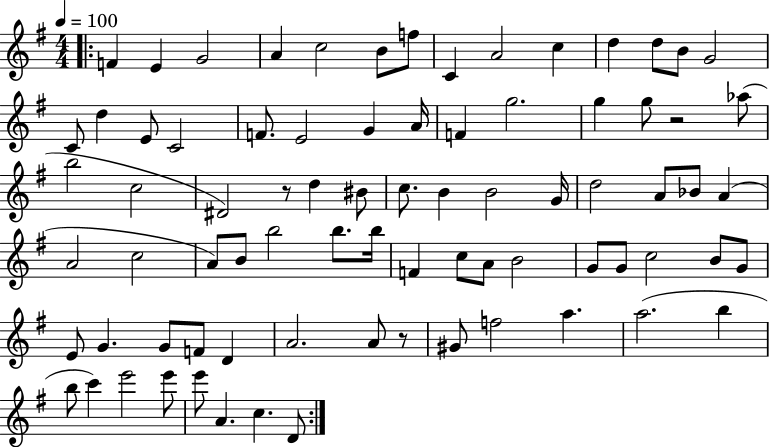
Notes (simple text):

F4/q E4/q G4/h A4/q C5/h B4/e F5/e C4/q A4/h C5/q D5/q D5/e B4/e G4/h C4/e D5/q E4/e C4/h F4/e. E4/h G4/q A4/s F4/q G5/h. G5/q G5/e R/h Ab5/e B5/h C5/h D#4/h R/e D5/q B#4/e C5/e. B4/q B4/h G4/s D5/h A4/e Bb4/e A4/q A4/h C5/h A4/e B4/e B5/h B5/e. B5/s F4/q C5/e A4/e B4/h G4/e G4/e C5/h B4/e G4/e E4/e G4/q. G4/e F4/e D4/q A4/h. A4/e R/e G#4/e F5/h A5/q. A5/h. B5/q B5/e C6/q E6/h E6/e E6/e A4/q. C5/q. D4/e